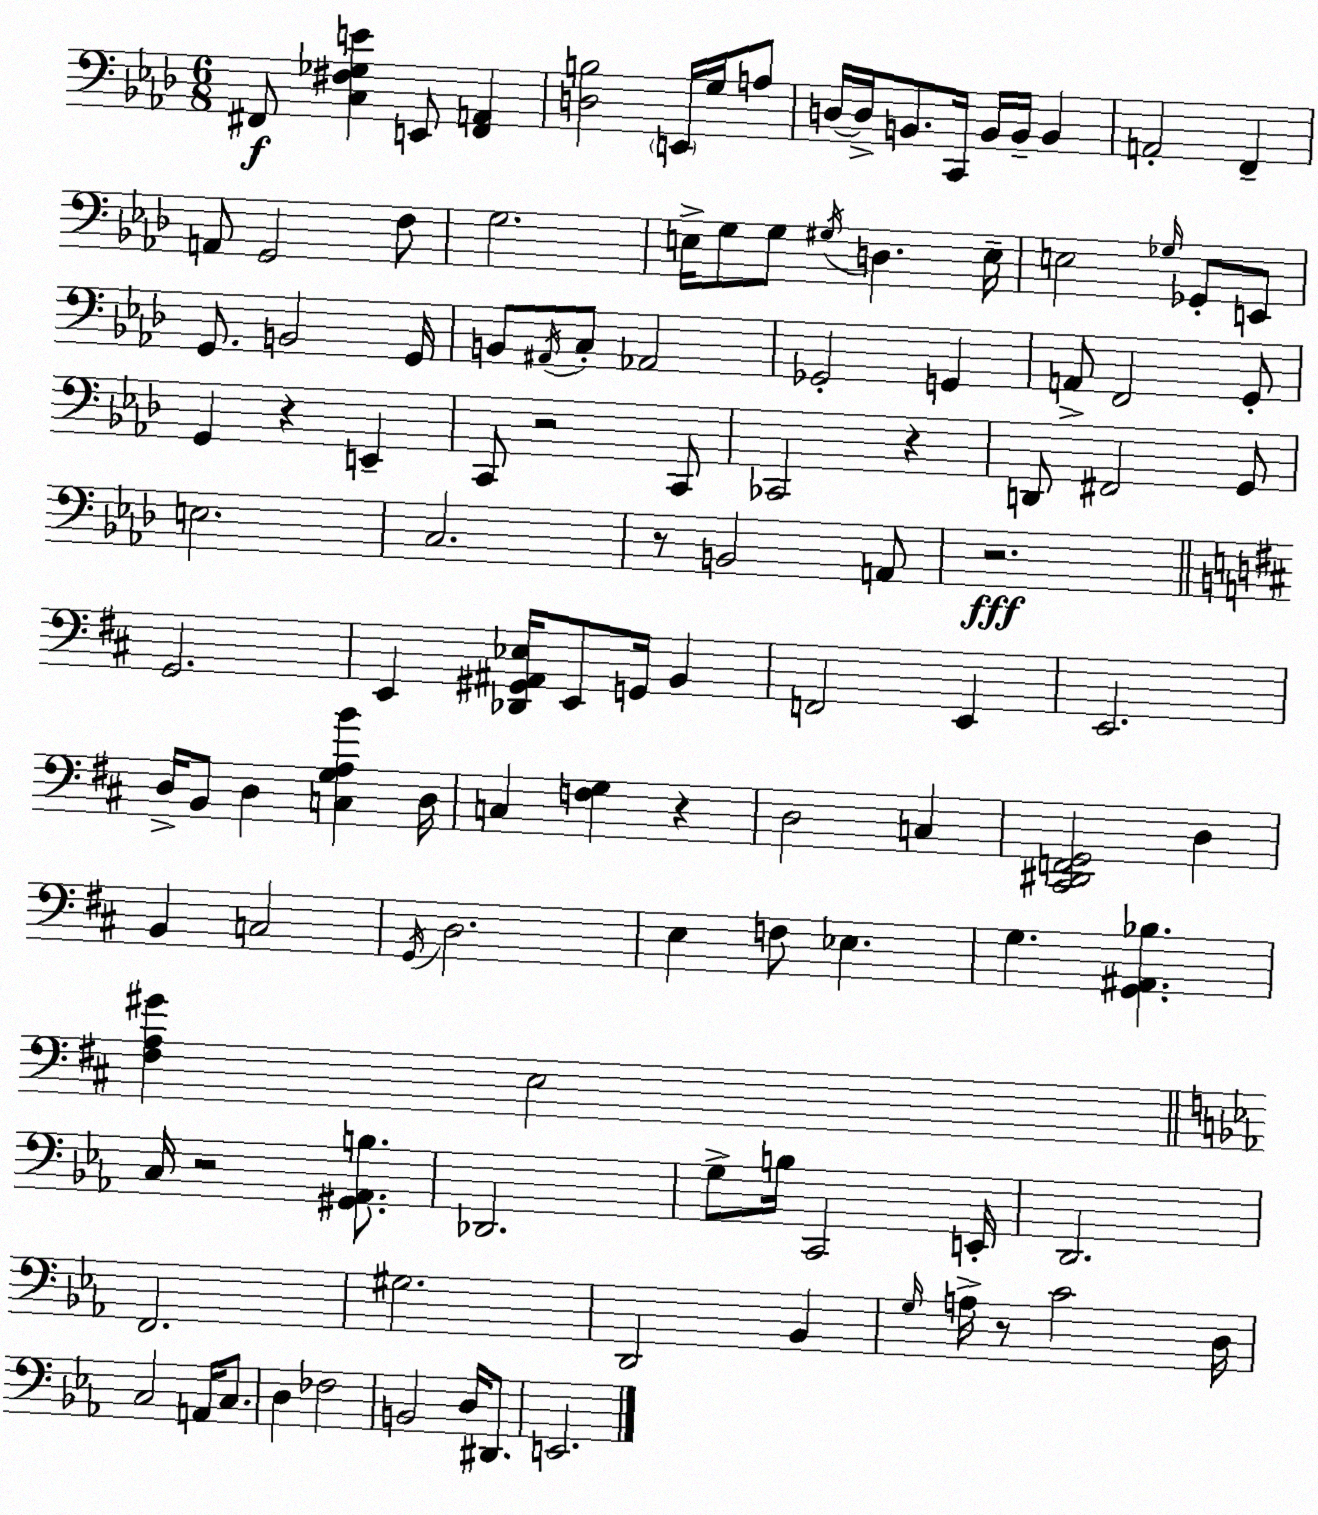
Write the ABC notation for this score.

X:1
T:
M:6/8
L:1/8
K:Fm clef=bass
!f!^F,, [C,^F,_G,=E]2 =E,, [^F,,=A,,]2 | [=D,=B,]4 =E,,/2 G,/2 =A, | =D,/2- !accent!=D,/2 =B,,3/2 C,,/2 =B,,/2 !tenuto!=B,,/2 =B,,2 | .=A,,4 !tenuto!F,,2 |
=A,, G,,4 F, | G,6 | !accent!=E,/2 G, G, {/^G,/2} =D,3 !tenuto!=E,/2 | =E,4 {_G,/2} ._G,, =E,, |
G,,3/2 =B,,4 G,,/2 | =B,, {/^A,,/2} .C, _A,,4 | ._G,,4 =G,,2 | !accent!=A,, F,,4 .G,, |
G,,2 z2 !tenuto!=E,,2 | C,, z4 C,, | _C,,4 z2 | =D,, ^F,,4 G,, |
=E,6 | C,6 | z =B,,4 =A,, | !fff!z6 ||
K:D clef=bass
G,,6 | E,,2 [_D,,^G,,^A,,_E,]/2 =E,, =G,,/2 B,,2 | =F,,4 E,,2 | E,,6 |
!accent!D,/2 B,, D,2 [=C,G,A,B]2 D,/2 | =C,2 [=F,G,]2 z2 | D,4 =C,2 | [C,,^D,,=F,,G,,]4 =D,2 |
B,,2 =C,4 | {/G,,/2} D,6 | E,2 =F, _E,3 | G,3 [G,,^A,,_B,]3 |
[F,A,^G]2 E,4 ||
K:Eb clef=bass
C,/2 z4 [^G,,A,,=B,]3/2 | _D,,6 | !accent!G, =B,/2 C,,4 .=E,,/2 | D,,6 |
F,,6 | ^G,6 | D,,4 B,,2 | {G,/2} !accent!=A,/2 z C4 D,/2 |
C,4 =A,,/2 C,3/2 | D,2 _F,4 | =B,,4 D,/2 ^D,,3/2 | =E,,6 |]